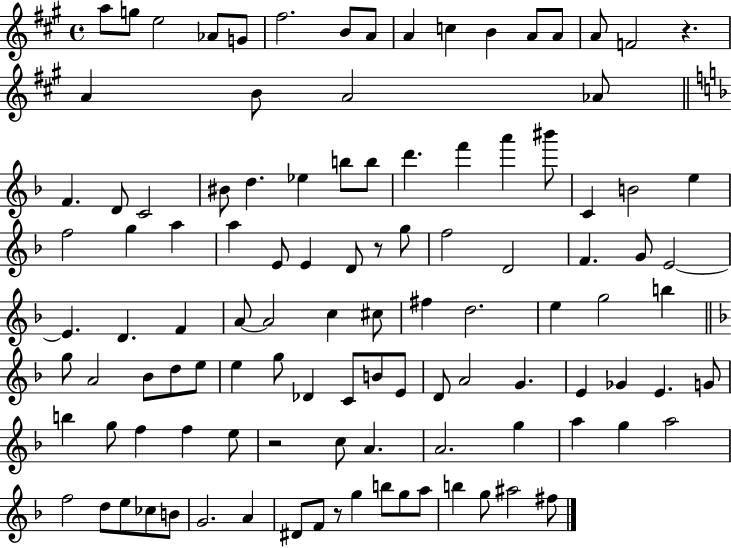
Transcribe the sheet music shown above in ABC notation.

X:1
T:
M:C
L:1/8
K:A
a =g e4 _A =G | f6 B A | A2 =c2 B2 A A | A =F4 z3 |
A2 B A4 _A ||
K:F
F3 D C4 | ^B d3 _e2 =b =b | d'3 f'2 a'2 ^b' | C2 =B4 e2 |
f4 g2 a2 | a2 E E2 D z g | f4 D4 | F3 G E4- |
E3 D3 F2 | A- A4 c2 ^c | ^f2 d6 | e2 g4 =b2 ||
K:Dm
g A4 B d e | e2 g _D2 C =B E | D A4 G3 | E2 _G2 E3 =G |
=b2 g f2 f2 e | z4 c A3 | A6 g2 | a2 g2 a4 |
f4 d e _c =B | G6 A2 | ^D F z g2 =b g a | =b2 g ^a4 ^f |]